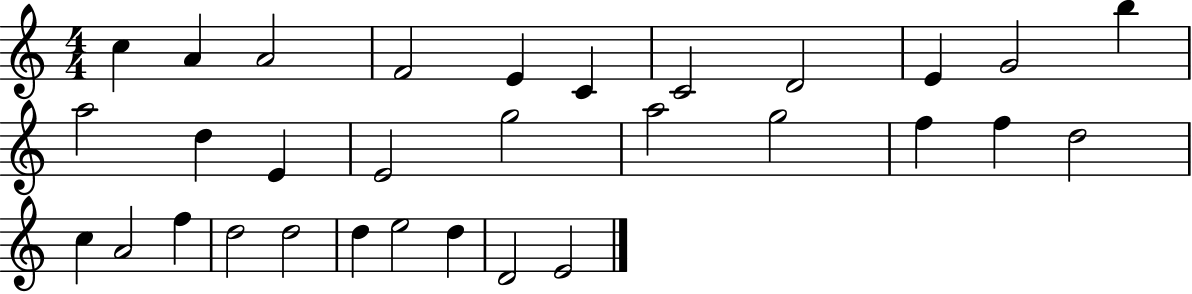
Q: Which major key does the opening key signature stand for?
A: C major